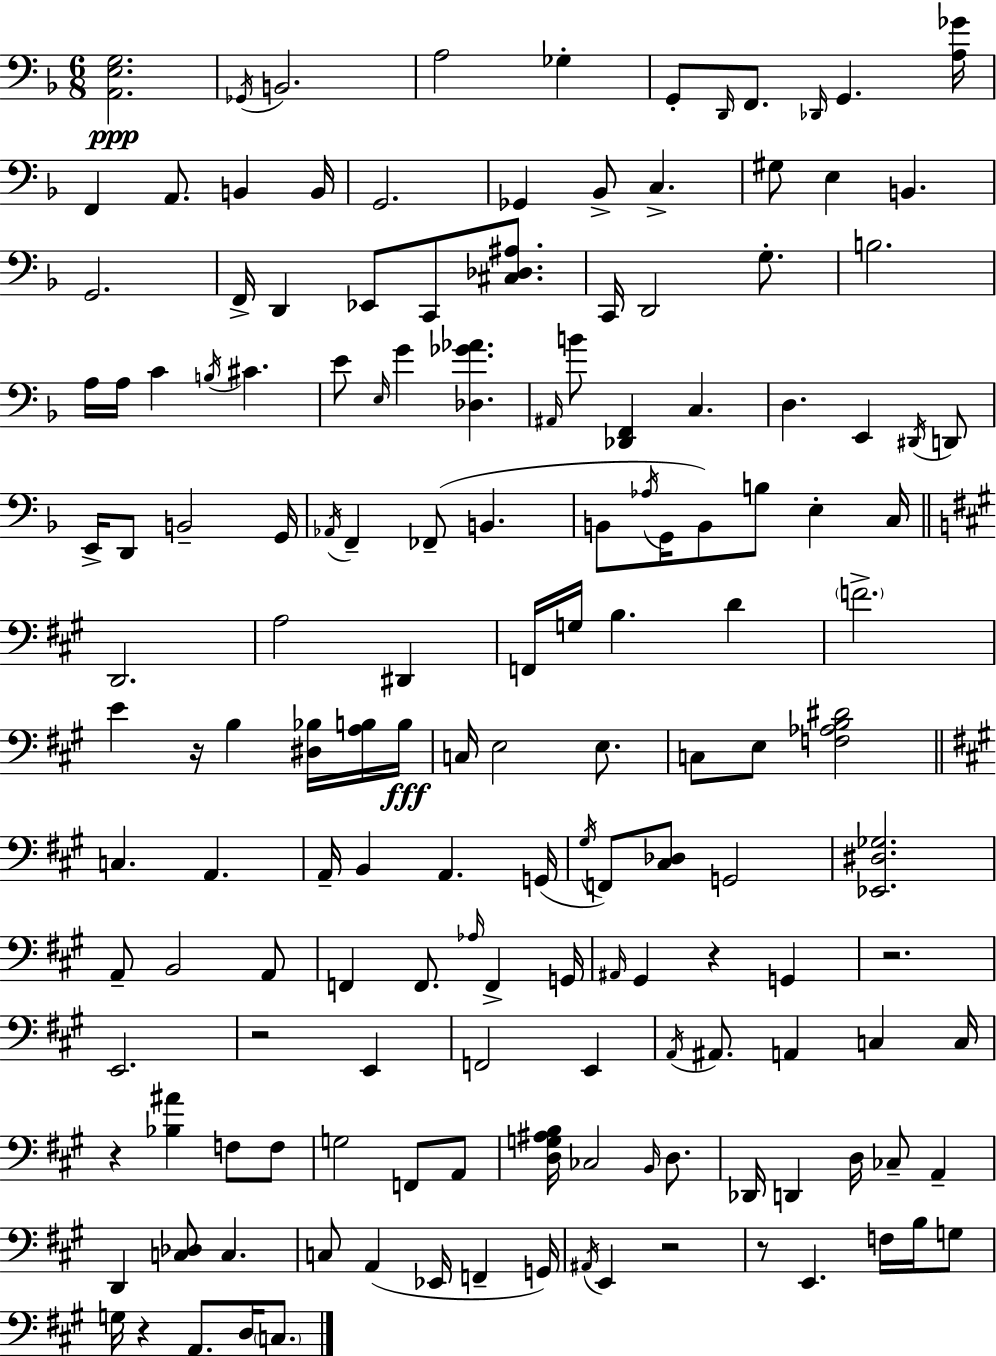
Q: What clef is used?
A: bass